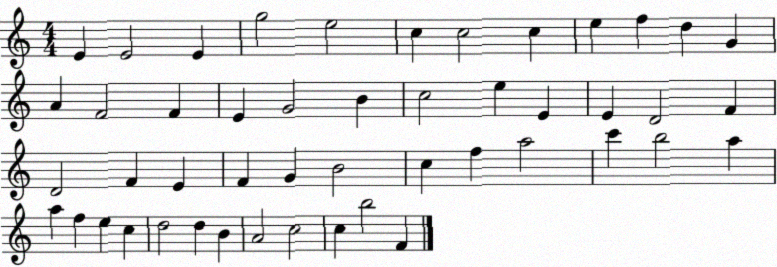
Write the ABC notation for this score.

X:1
T:
M:4/4
L:1/8
K:C
E2 E4 E2 | g4 e4 | c2 c4 c2 | e2 f2 d2 G2 |
A2 F4 F2 | E2 G4 B2 | c4 e2 E2 | E2 D4 F2 |
D4 F2 E2 | F2 G2 B4 | c2 f2 a4 | c'2 b4 a2 |
a2 f2 e2 c2 | d4 d2 B2 | A4 c4 | c2 b4 F2 |]